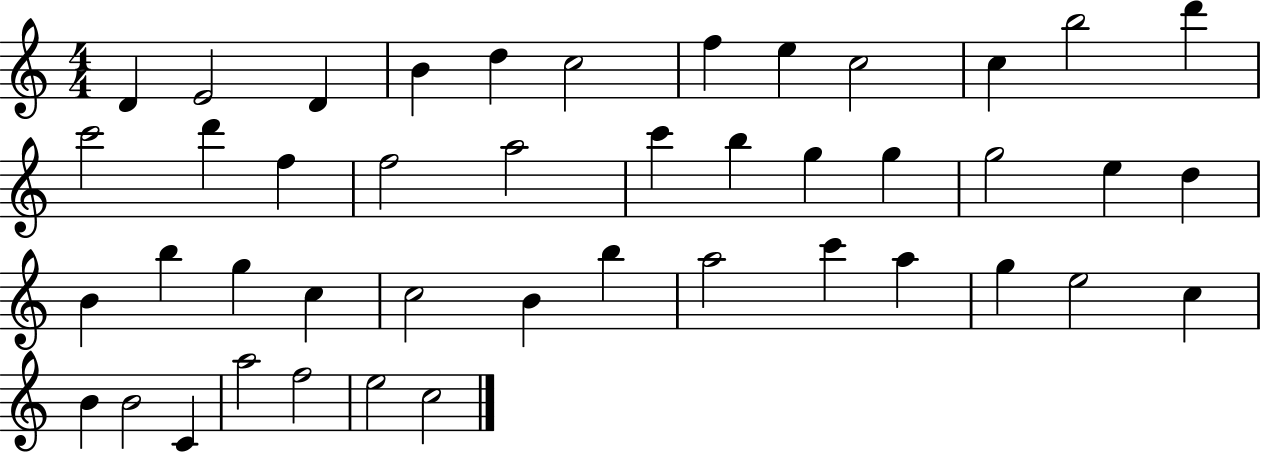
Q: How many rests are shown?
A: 0